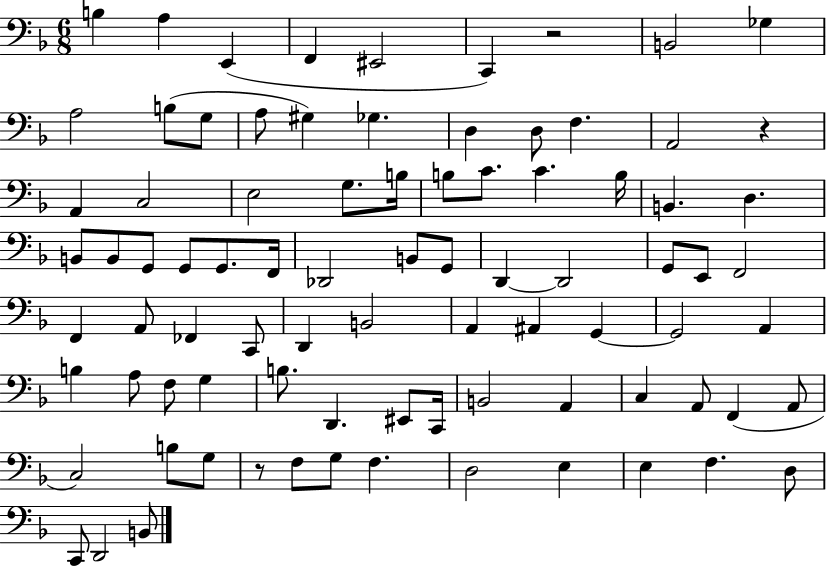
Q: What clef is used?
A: bass